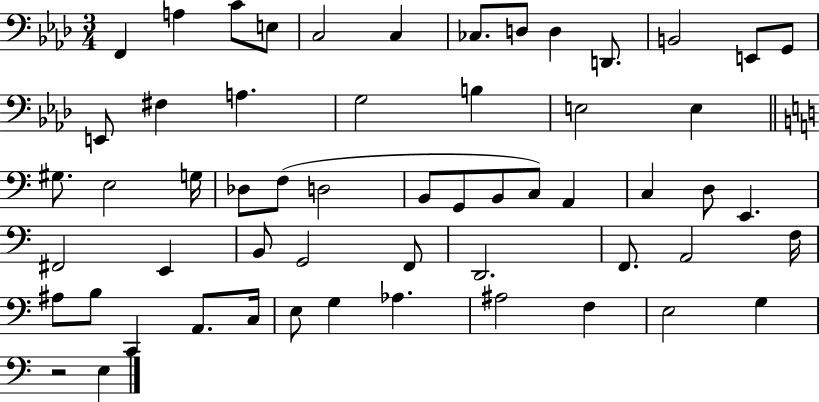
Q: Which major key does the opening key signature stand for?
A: Ab major